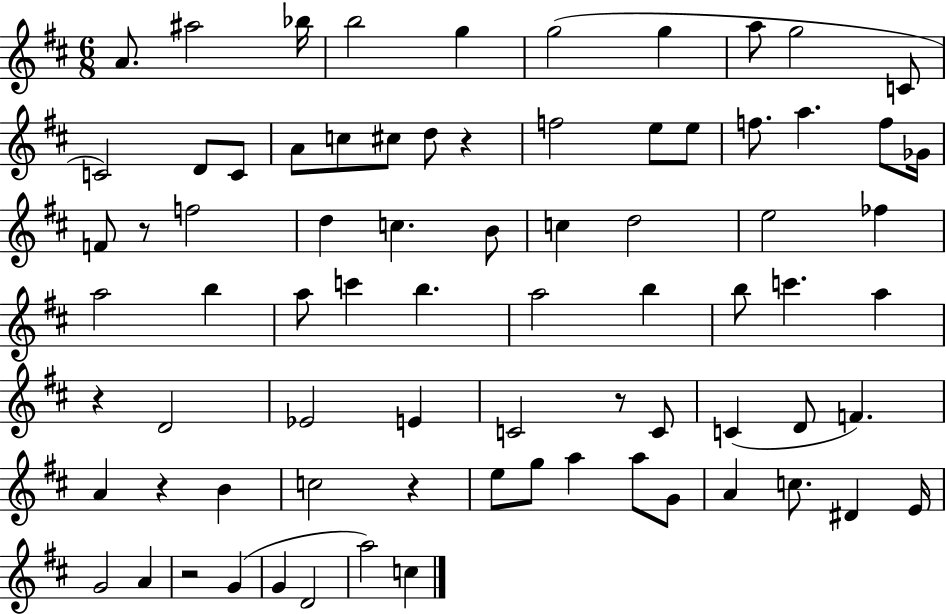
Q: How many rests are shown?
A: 7